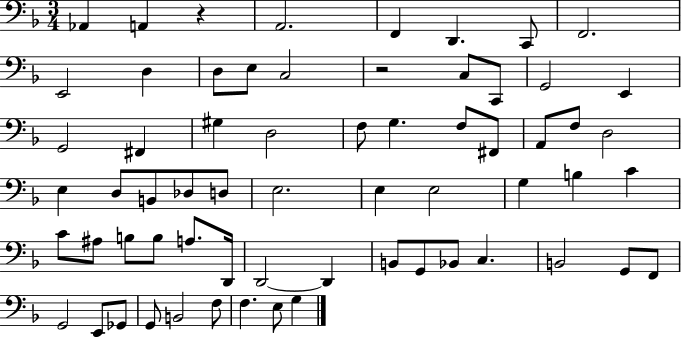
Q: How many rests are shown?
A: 2